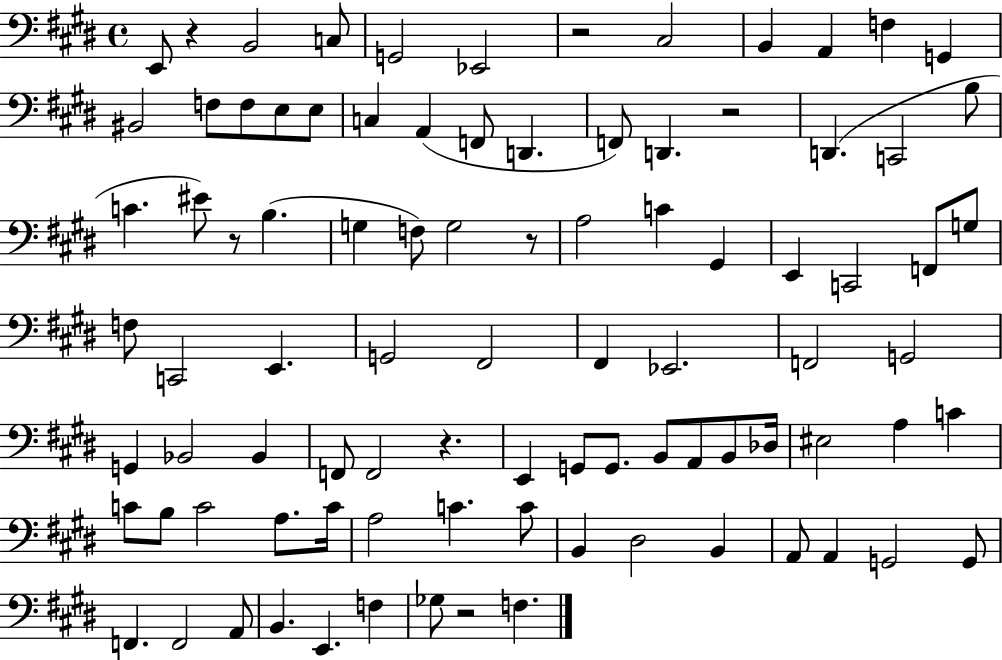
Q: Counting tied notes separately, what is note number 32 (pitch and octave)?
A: C4